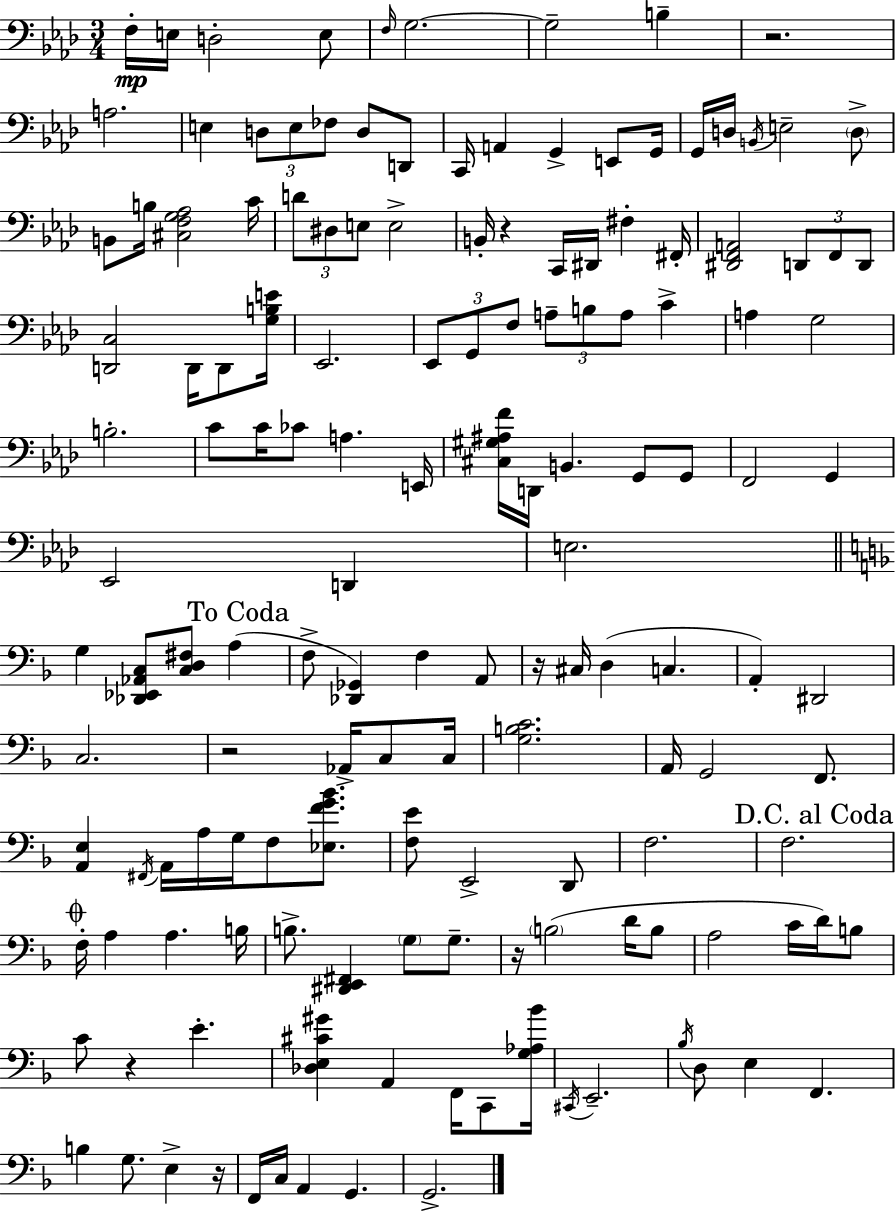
F3/s E3/s D3/h E3/e {F3/s} G3/h. G3/h B3/q R/h. A3/h. E3/q 3(D3/e E3/e Fb3/e) D3/e D2/e C2/s A2/q G2/q E2/e G2/s G2/s D3/s {B2/s} E3/h D3/e B2/e B3/s [C#3,F3,G3,Ab3]/h C4/s 3(D4/e D#3/e E3/e) E3/h B2/s R/q C2/s D#2/s F#3/q F#2/s [D#2,F2,A2]/h 3(D2/e F2/e D2/e) [D2,C3]/h D2/s D2/e [G3,B3,E4]/s Eb2/h. 3(Eb2/e G2/e F3/e) 3(A3/e B3/e A3/e) C4/q A3/q G3/h B3/h. C4/e C4/s Cb4/e A3/q. E2/s [C#3,G#3,A#3,F4]/s D2/s B2/q. G2/e G2/e F2/h G2/q Eb2/h D2/q E3/h. G3/q [Db2,Eb2,Ab2,C3]/e [C3,D3,F#3]/e A3/q F3/e [Db2,Gb2]/q F3/q A2/e R/s C#3/s D3/q C3/q. A2/q D#2/h C3/h. R/h Ab2/s C3/e C3/s [G3,B3,C4]/h. A2/s G2/h F2/e. [A2,E3]/q {F#2/s} A2/s A3/s G3/s F3/e [Eb3,F4,G4,Bb4]/e. [F3,E4]/e E2/h D2/e F3/h. F3/h. F3/s A3/q A3/q. B3/s B3/e. [D#2,E2,F#2]/q G3/e G3/e. R/s B3/h D4/s B3/e A3/h C4/s D4/s B3/e C4/e R/q E4/q. [Db3,E3,C#4,G#4]/q A2/q F2/s C2/e [G3,Ab3,Bb4]/s {C#2/s} E2/h. {Bb3/s} D3/e E3/q F2/q. B3/q G3/e. E3/q R/s F2/s C3/s A2/q G2/q. G2/h.